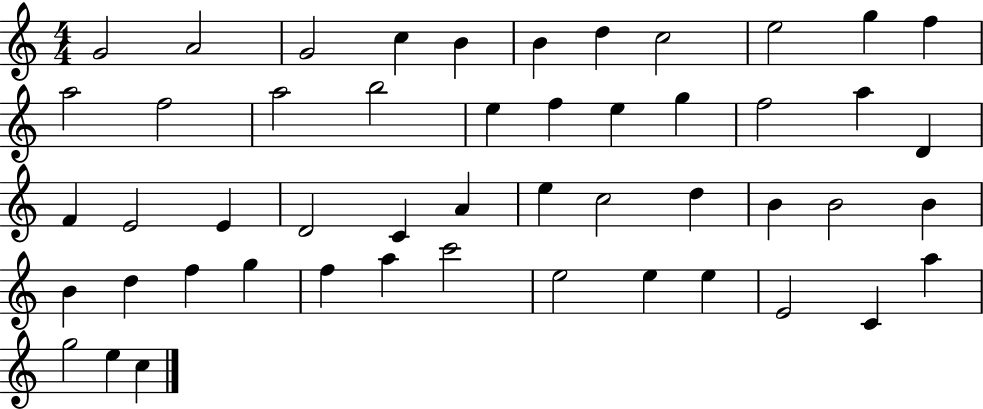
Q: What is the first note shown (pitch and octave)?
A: G4